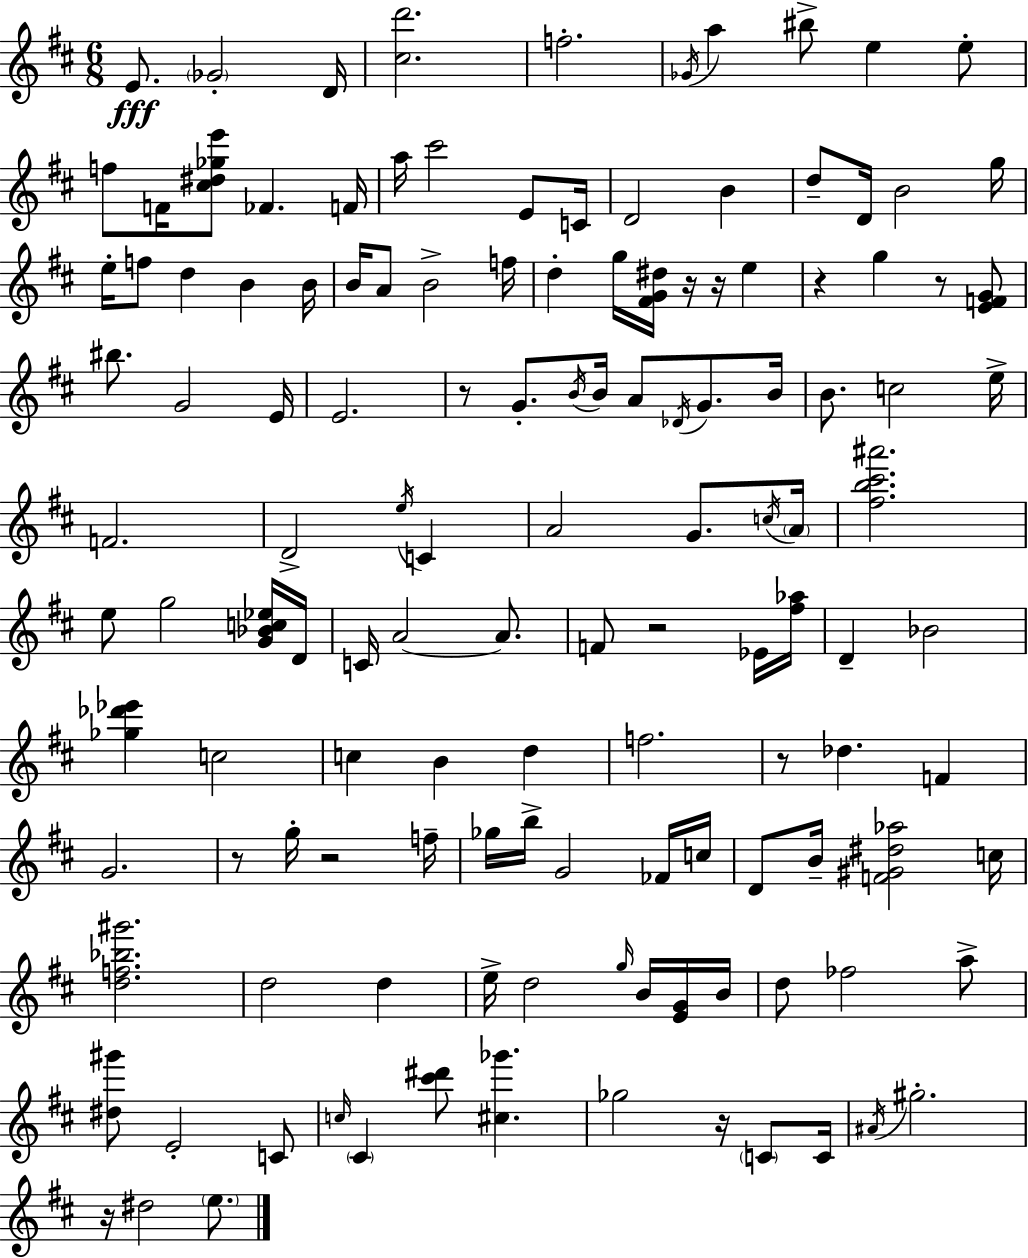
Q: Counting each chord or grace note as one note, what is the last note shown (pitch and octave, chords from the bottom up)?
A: E5